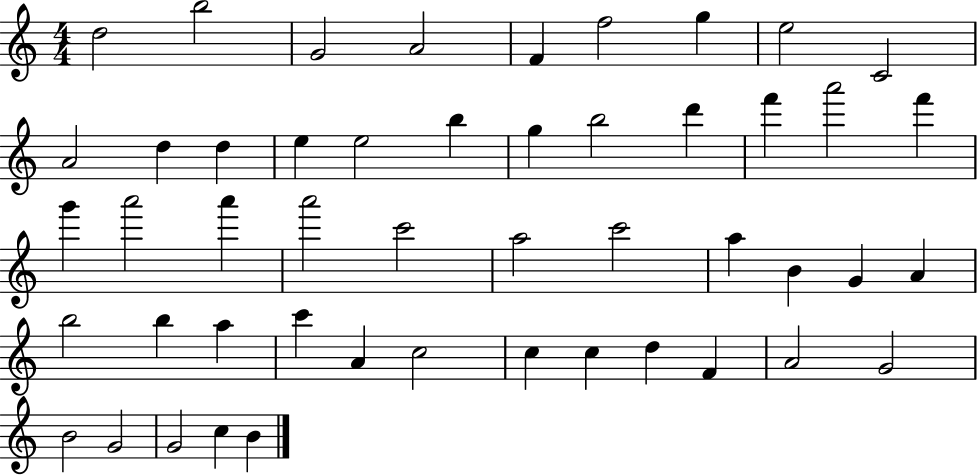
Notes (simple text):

D5/h B5/h G4/h A4/h F4/q F5/h G5/q E5/h C4/h A4/h D5/q D5/q E5/q E5/h B5/q G5/q B5/h D6/q F6/q A6/h F6/q G6/q A6/h A6/q A6/h C6/h A5/h C6/h A5/q B4/q G4/q A4/q B5/h B5/q A5/q C6/q A4/q C5/h C5/q C5/q D5/q F4/q A4/h G4/h B4/h G4/h G4/h C5/q B4/q